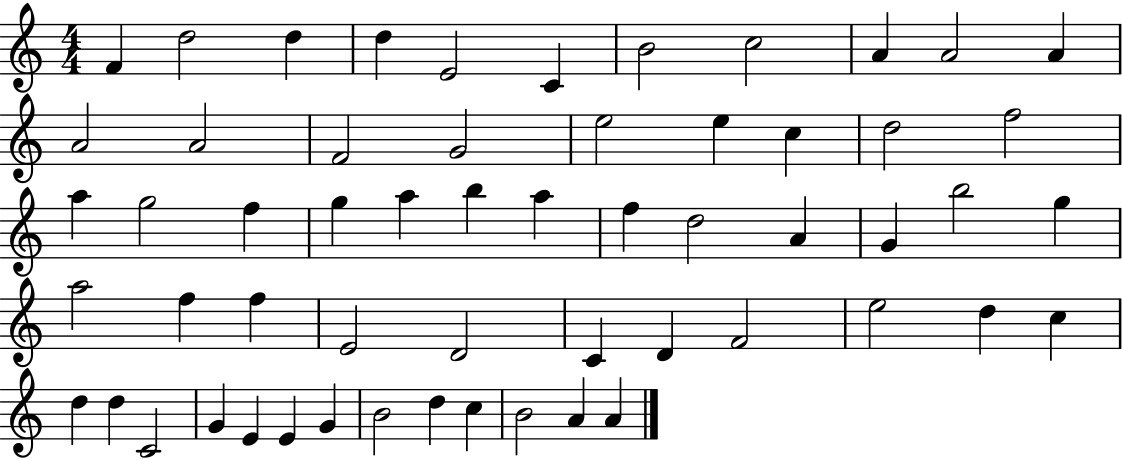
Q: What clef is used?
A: treble